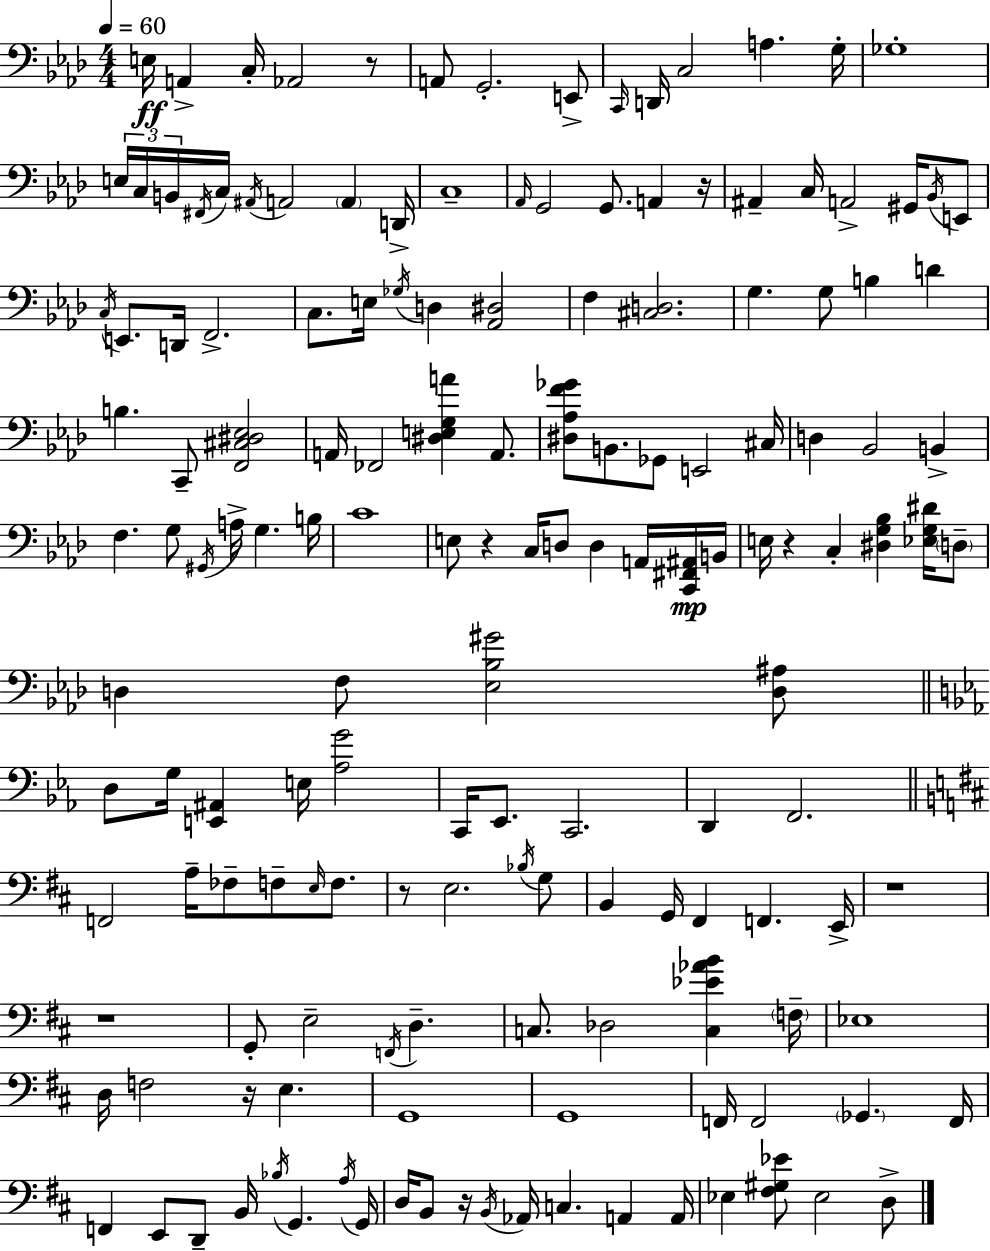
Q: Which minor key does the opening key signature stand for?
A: F minor